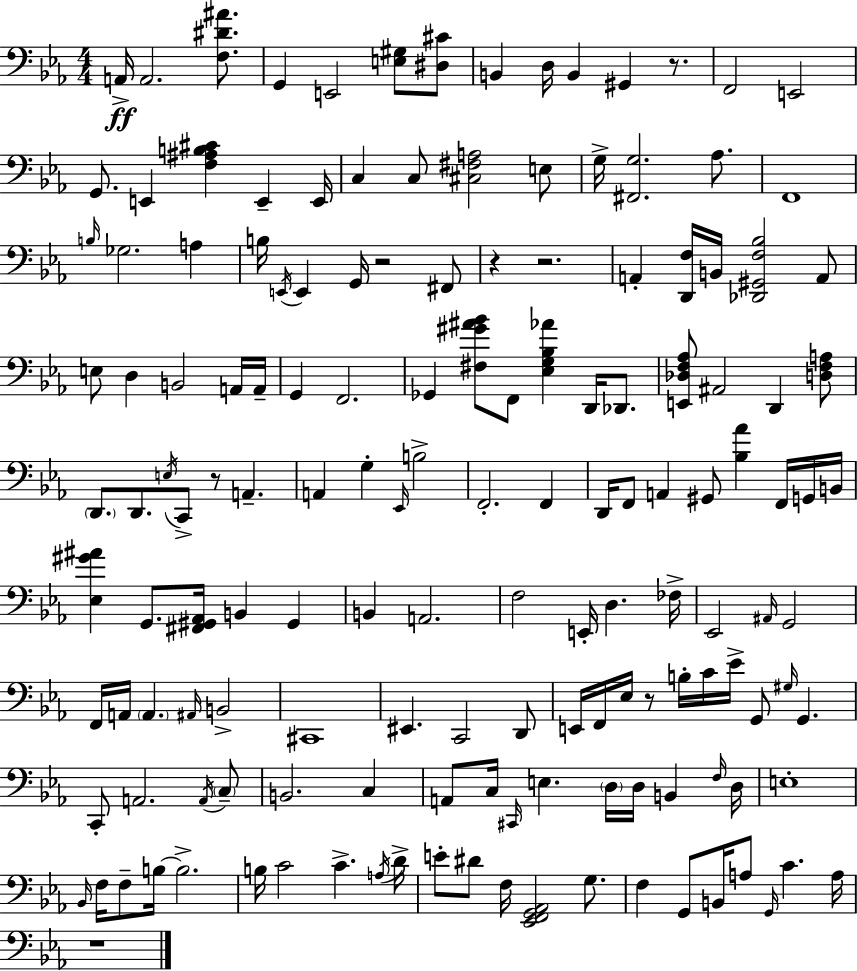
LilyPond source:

{
  \clef bass
  \numericTimeSignature
  \time 4/4
  \key c \minor
  a,16->\ff a,2. <f dis' ais'>8. | g,4 e,2 <e gis>8 <dis cis'>8 | b,4 d16 b,4 gis,4 r8. | f,2 e,2 | \break g,8. e,4 <f ais b cis'>4 e,4-- e,16 | c4 c8 <cis fis a>2 e8 | g16-> <fis, g>2. aes8. | f,1 | \break \grace { b16 } ges2. a4 | b16 \acciaccatura { e,16 } e,4 g,16 r2 fis,8 | r4 r2. | a,4-. <d, f>16 b,16 <des, gis, f bes>2 a,8 | \break e8 d4 b,2 a,16 a,16-- | g,4 f,2. | ges,4 <fis gis' ais' bes'>8 f,8 <ees g bes aes'>4 d,16 des,8. | <e, des f aes>8 ais,2 d,4 <d f a>8 | \break \parenthesize d,8. d,8. \acciaccatura { e16 } c,8-> r8 a,4.-- | a,4 g4-. \grace { ees,16 } b2-> | f,2.-. f,4 | d,16 f,8 a,4 gis,8 <bes aes'>4 f,16 g,16 b,16 | \break <ees gis' ais'>4 g,8. <fis, gis, aes,>16 b,4 gis,4 | b,4 a,2. | f2 e,16-. d4. fes16-> | ees,2 \grace { ais,16 } g,2 | \break f,16 a,16 \parenthesize a,4. \grace { ais,16 } b,2-> | cis,1 | eis,4. c,2 d,8 | e,16 f,16 ees16 r8 b16-. c'16 ees'16-> g,8 \grace { gis16 } g,4. | \break c,8-. a,2. \acciaccatura { a,16 } \parenthesize c8-- | b,2. c4 | a,8 c16 \grace { cis,16 } e4. \parenthesize d16 d16 b,4 \grace { f16 } d16 | e1-. | \break \grace { bes,16 } f16 f8-- b16~ b2.-> | b16 c'2 c'4.-> \acciaccatura { a16 } d'16-> | e'8-. dis'8 f16 <ees, f, g, aes,>2 g8. | f4 g,8 b,16 a8 \grace { g,16 } c'4. a16 | \break r1 | \bar "|."
}